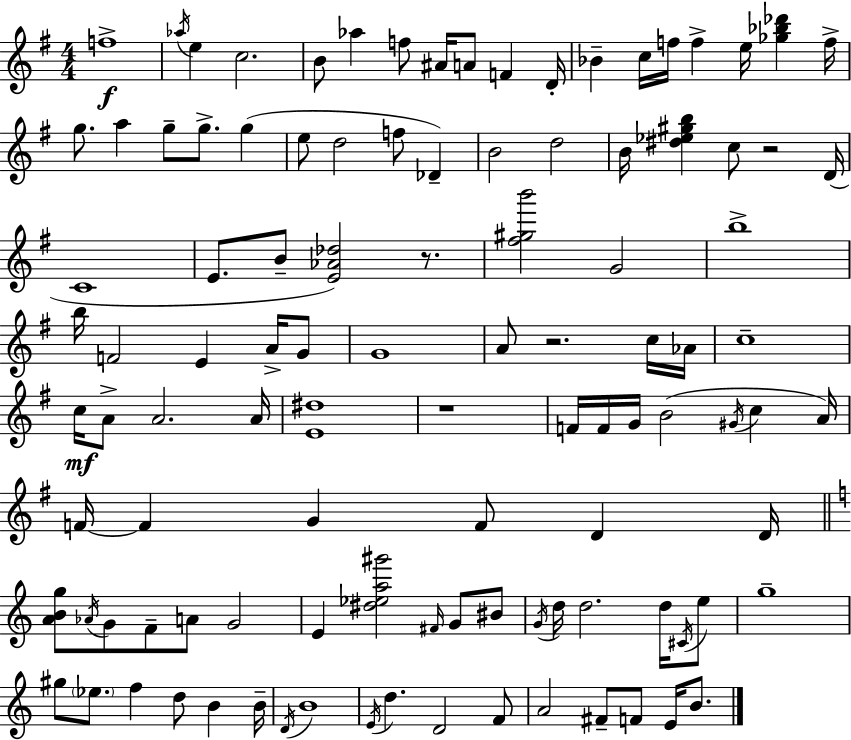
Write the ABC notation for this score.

X:1
T:
M:4/4
L:1/8
K:G
!f!!accent!=f8 | {/_a/2} e2 c6 | B _a2 =f ^A/2 =A =F2 .D/2 | !tenuto!_B2 c/2 =f/2 !accent!=f2 e/2 [_g_b_d']2 !accent!=f/2 |
g3/2 a2 !tenuto!g !accent!g3/2 (g2 | e d4 =f !tenuto!_D2) | B4 d4 | B/2 [^d_e^gb]2 c z4 (=D/2 |
C8 | E3/2 !tenuto!B [E_A_d]4) z3/2 | [f^gb']4 =G4 | !accent!b8 |
b/2 =F4 E2 !accent!A/2 G | G8 | A z6 c/2 _A/2 | !tenuto!c8 |
!mf!c/2 !accent!A A6 A/2 | [E^d]8 | z8 | =F/2 =F/2 G/2 (B4 {/^G/2} c2 A/2) |
=F/2- =F2 G2 =F D2 D/2 ||
K:Am
[ABg] {/_A/2} G !tenuto!F =A G4 | E2 [^d_ea^g']4 {^F/2} =G ^B | {/G/2} d/2 d6 d/2 {/^C/2} e | !tenuto!g8 |
^g _e3/2 f2 d B2 !tenuto!B/2 | {/D/2} B8 | {/E/2} d3 D4 F | A4 !tenuto!^F =F E/2 B3/2 |]